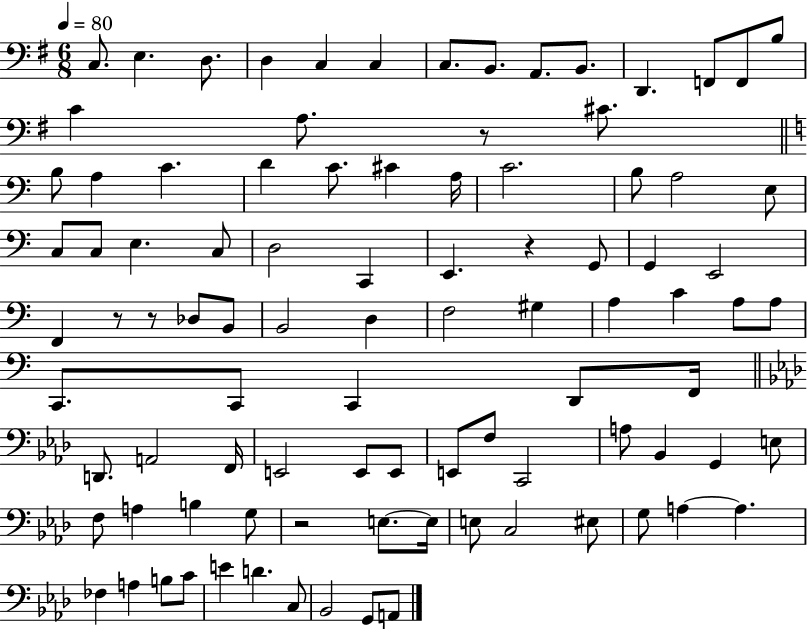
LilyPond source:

{
  \clef bass
  \numericTimeSignature
  \time 6/8
  \key g \major
  \tempo 4 = 80
  c8. e4. d8. | d4 c4 c4 | c8. b,8. a,8. b,8. | d,4. f,8 f,8 b8 | \break c'4 a8. r8 cis'8. | \bar "||" \break \key c \major b8 a4 c'4. | d'4 c'8. cis'4 a16 | c'2. | b8 a2 e8 | \break c8 c8 e4. c8 | d2 c,4 | e,4. r4 g,8 | g,4 e,2 | \break f,4 r8 r8 des8 b,8 | b,2 d4 | f2 gis4 | a4 c'4 a8 a8 | \break c,8. c,8 c,4 d,8 f,16 | \bar "||" \break \key aes \major d,8. a,2 f,16 | e,2 e,8 e,8 | e,8 f8 c,2 | a8 bes,4 g,4 e8 | \break f8 a4 b4 g8 | r2 e8.~ e16 | e8 c2 eis8 | g8 a4~ a4. | \break fes4 a4 b8 c'8 | e'4 d'4. c8 | bes,2 g,8 a,8 | \bar "|."
}